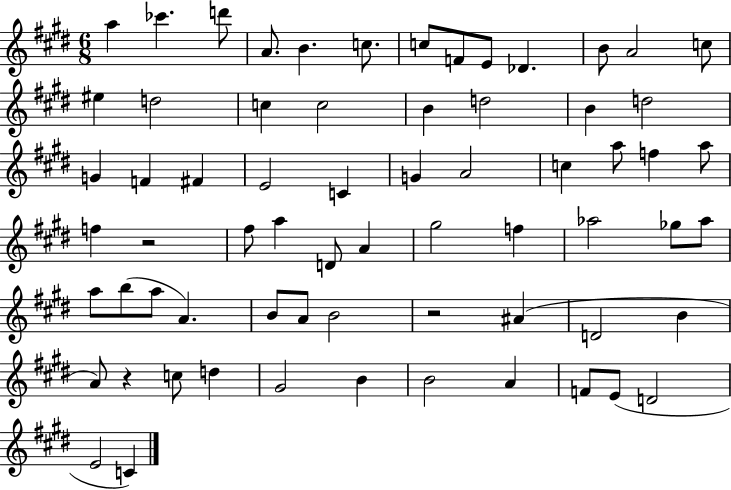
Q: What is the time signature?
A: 6/8